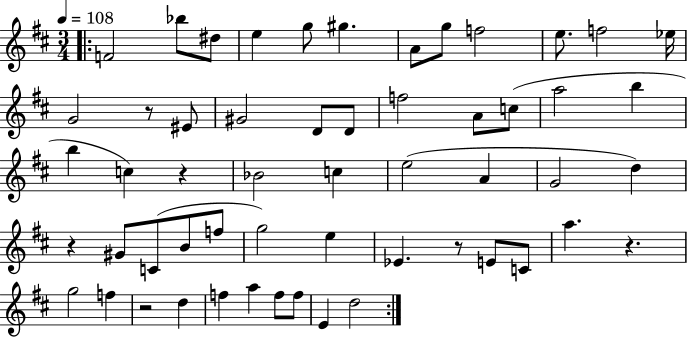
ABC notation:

X:1
T:
M:3/4
L:1/8
Q:1/4=108
K:D
|: =F4 _b ^d | e2 g ^g3 | A g =f4 | e3/2 =f4 _e/2 |
G4 z ^E | ^G4 D D | =f4 A (=c | a4 b2 |
b2 =c2) z2 | _B4 =c2 | (e4 A2 | G4 d2) |
z2 ^G (=C B =f | g4) e2 | _E3 z =E =C | a3 z3 |
g4 =f2 | z4 d2 | =f2 a2 =f =f | E2 d4 :|